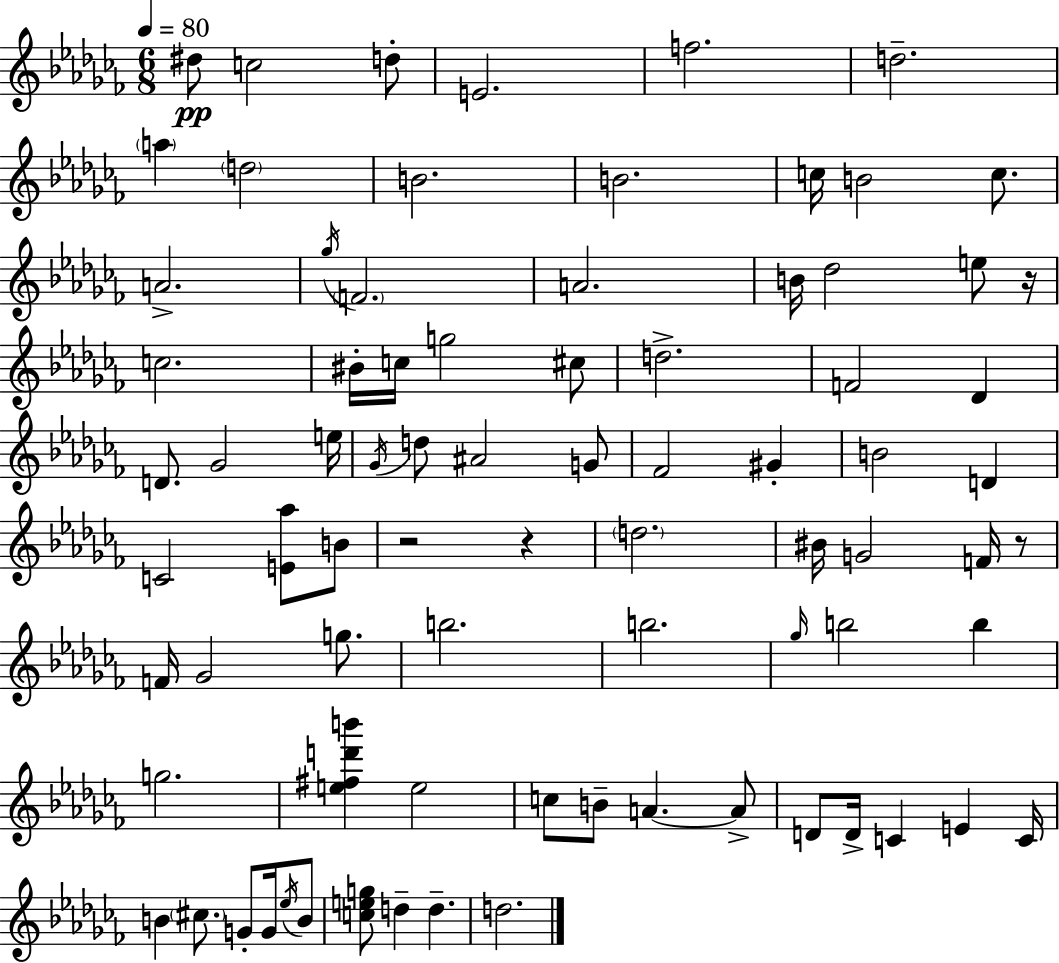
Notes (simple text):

D#5/e C5/h D5/e E4/h. F5/h. D5/h. A5/q D5/h B4/h. B4/h. C5/s B4/h C5/e. A4/h. {Gb5/s} F4/h. A4/h. B4/s Db5/h E5/e R/s C5/h. B#4/s C5/s G5/h C#5/e D5/h. F4/h Db4/q D4/e. Gb4/h E5/s {Gb4/s} D5/e A#4/h G4/e Fb4/h G#4/q B4/h D4/q C4/h [E4,Ab5]/e B4/e R/h R/q D5/h. B#4/s G4/h F4/s R/e F4/s Gb4/h G5/e. B5/h. B5/h. {Gb5/s} B5/h B5/q G5/h. [E5,F#5,D6,B6]/q E5/h C5/e B4/e A4/q. A4/e D4/e D4/s C4/q E4/q C4/s B4/q C#5/e. G4/e G4/s {Eb5/s} B4/e [C5,E5,G5]/e D5/q D5/q. D5/h.